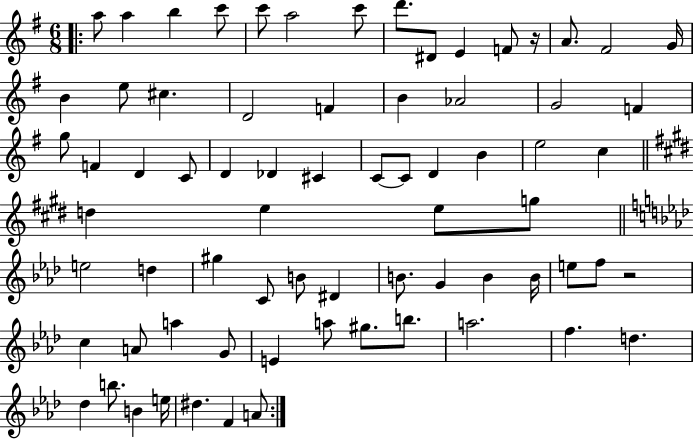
X:1
T:
M:6/8
L:1/8
K:G
|: a a2 b2 c' | c' a4 c' | d'3/2 ^D E2 =F z/2 | A3/2 F4 G/2 |
B2 e ^c3 | D4 =F2 | B2 _A4 | G4 =F2 |
g =F2 D2 C | D2 _D2 ^C2 | C- C D2 B2 | e4 c2 ||
K:E
=d2 e2 e =g ||
K:Ab
=e4 =d2 | ^g2 C =B ^D2 | =B3/2 G2 =B2 =B/2 | =e f z4 |
c2 =A =a2 G | =E2 =a ^g3/2 =b3/2 | =a6 | f3 =d3 |
d2 =b3/2 =B2 =e/2 | ^d3 F2 =A :|